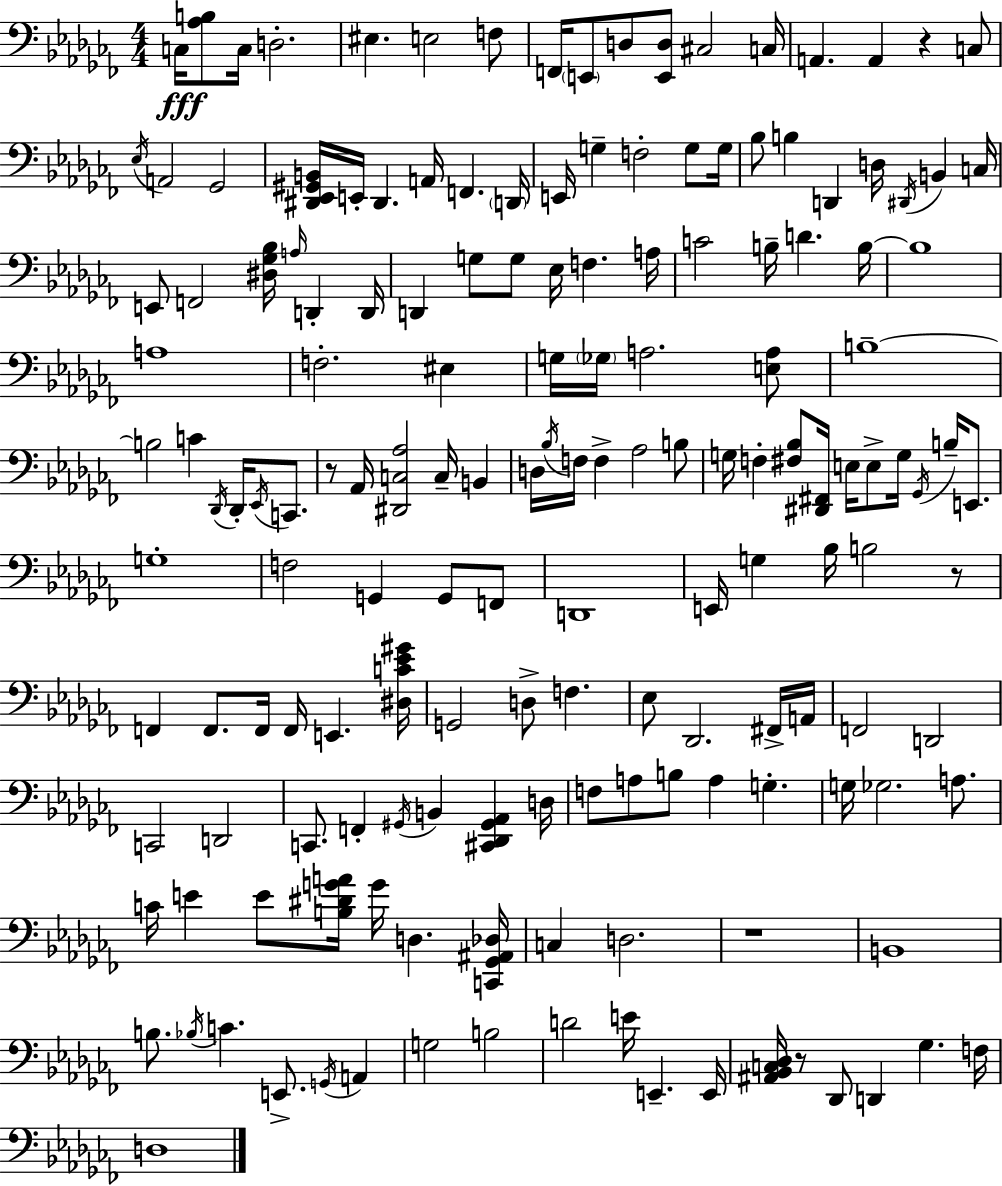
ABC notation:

X:1
T:
M:4/4
L:1/8
K:Abm clef=bass
!fff!=C,/2 [A,=B,] =C,/2 .=D,6 | ^E,3 =E,4 =F, | =F,,/2 =E,, =D, [=E,,=D,] ^C,4 =C,/2 | =A,,3 =A,,2 z2 =C, |
{/E,/2} =A,,4 G,,4 | [^D,,E,,^G,,=B,,]/2 .=E,,/2 ^D,,3 =A,,/2 =F,,3 =D,,/2 | =E,,/2 !tenuto!=G,2 .=F,4 =G, =G,/2 | B, =B,2 =D,,2 =D,/2 {/^D,,/2} =B,,2 =C,/2 |
=E,, =F,,4 [^D,G,B,]/2 {=A,/2} .=D,,2 =D,,/2 | =D,,2 =G, =G, E,/2 =F,3 =A,/2 | =C4 !tenuto!=B,/2 =D3 =B,/2- | =B,8 |
=A,8 | .=F,6 ^E,2 | =G,/2 _G,/2 =A,6 [=E,=A,] | !tenuto!=B,8- |
=B,4 =C2 {/D,,/2} .D,,/2 {/E,,/2} =C,,3/2 | z A,,/2 [^D,,=C,A,]4 !tenuto!=C,/2 =B,,2 | =D,/2 {/B,/2} =F,/2 !accent!=F,2 A,4 =B, | =G,/2 .=F,2 [^F,B,] [^D,,^F,,]/2 =E,/2 !accent!=E, =G,/2 {/_G,,/2} !tenuto!=B,/2 =E,,3/2 |
.=G,8 | =F,4 =G,,2 =G,, =F,, | =D,,8 | =E,,/2 =G,2 B,/2 =B,4 z |
=F,,2 =F,,3/2 =F,,/2 =F,,/2 =E,,3 [^D,=C_E^G]/2 | =G,,4 !accent!=D, =F,3 | E, D,,6 !accent!^F,,/2 =A,,/2 | =F,,4 =D,,4 |
=C,,4 =D,,4 | =C,,3/2 .=F,,2 {/^G,,/2} =B,,2 [^C,,D,,^G,,A,,]2 =D,/2 | =F, =A, =B, =A,2 .=G,3 | =G,/2 _G,6 =A,3/2 |
=C/2 =E2 =E [=B,^D=G=A]/2 =G/2 =D,3 [=C,,_G,,^A,,_D,]/2 | =C,2 =D,6 | z8 | =B,,8 |
=B,3/2 {/_B,/2} =C3 !accent!=E,,3/2 {/=G,,/2} =A,,2 | =G,4 =B,4 | =D4 =E/2 !tenuto!=E,,3 =E,,/2 | [^A,,B,,=C,D,]/2 z D,, =D,,2 G,3 =F,/2 |
=D,8 |]